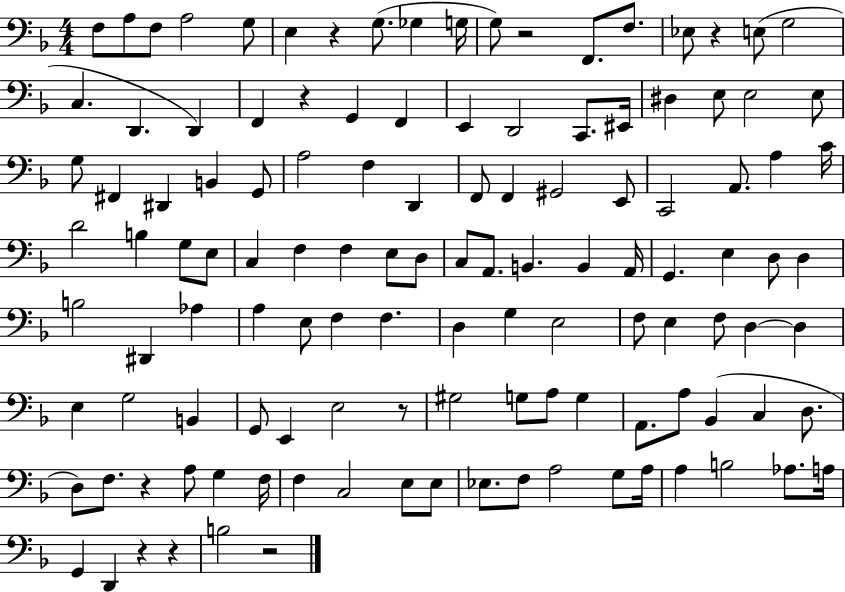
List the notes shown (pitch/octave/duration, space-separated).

F3/e A3/e F3/e A3/h G3/e E3/q R/q G3/e. Gb3/q G3/s G3/e R/h F2/e. F3/e. Eb3/e R/q E3/e G3/h C3/q. D2/q. D2/q F2/q R/q G2/q F2/q E2/q D2/h C2/e. E#2/s D#3/q E3/e E3/h E3/e G3/e F#2/q D#2/q B2/q G2/e A3/h F3/q D2/q F2/e F2/q G#2/h E2/e C2/h A2/e. A3/q C4/s D4/h B3/q G3/e E3/e C3/q F3/q F3/q E3/e D3/e C3/e A2/e. B2/q. B2/q A2/s G2/q. E3/q D3/e D3/q B3/h D#2/q Ab3/q A3/q E3/e F3/q F3/q. D3/q G3/q E3/h F3/e E3/q F3/e D3/q D3/q E3/q G3/h B2/q G2/e E2/q E3/h R/e G#3/h G3/e A3/e G3/q A2/e. A3/e Bb2/q C3/q D3/e. D3/e F3/e. R/q A3/e G3/q F3/s F3/q C3/h E3/e E3/e Eb3/e. F3/e A3/h G3/e A3/s A3/q B3/h Ab3/e. A3/s G2/q D2/q R/q R/q B3/h R/h